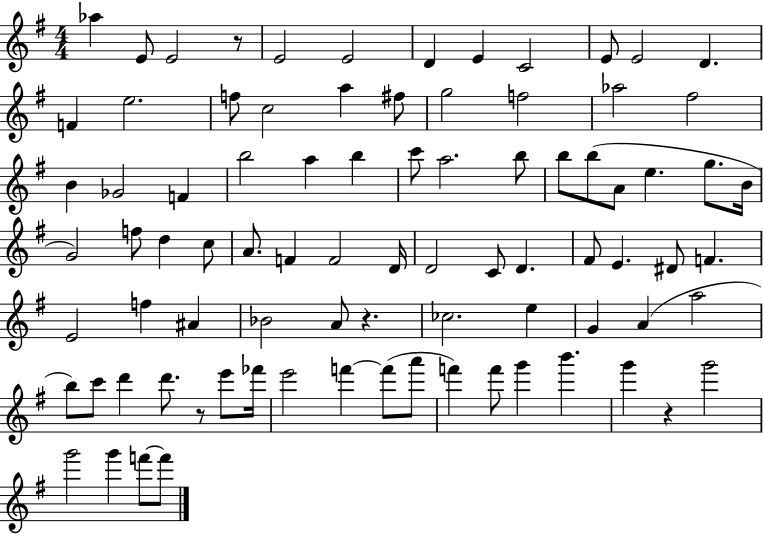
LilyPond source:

{
  \clef treble
  \numericTimeSignature
  \time 4/4
  \key g \major
  aes''4 e'8 e'2 r8 | e'2 e'2 | d'4 e'4 c'2 | e'8 e'2 d'4. | \break f'4 e''2. | f''8 c''2 a''4 fis''8 | g''2 f''2 | aes''2 fis''2 | \break b'4 ges'2 f'4 | b''2 a''4 b''4 | c'''8 a''2. b''8 | b''8 b''8( a'8 e''4. g''8. b'16 | \break g'2) f''8 d''4 c''8 | a'8. f'4 f'2 d'16 | d'2 c'8 d'4. | fis'8 e'4. dis'8 f'4. | \break e'2 f''4 ais'4 | bes'2 a'8 r4. | ces''2. e''4 | g'4 a'4( a''2 | \break b''8) c'''8 d'''4 d'''8. r8 e'''8 fes'''16 | e'''2 f'''4~ f'''8( a'''8 | f'''4) f'''8 g'''4 b'''4. | g'''4 r4 g'''2 | \break g'''2 g'''4 f'''8~ f'''8 | \bar "|."
}